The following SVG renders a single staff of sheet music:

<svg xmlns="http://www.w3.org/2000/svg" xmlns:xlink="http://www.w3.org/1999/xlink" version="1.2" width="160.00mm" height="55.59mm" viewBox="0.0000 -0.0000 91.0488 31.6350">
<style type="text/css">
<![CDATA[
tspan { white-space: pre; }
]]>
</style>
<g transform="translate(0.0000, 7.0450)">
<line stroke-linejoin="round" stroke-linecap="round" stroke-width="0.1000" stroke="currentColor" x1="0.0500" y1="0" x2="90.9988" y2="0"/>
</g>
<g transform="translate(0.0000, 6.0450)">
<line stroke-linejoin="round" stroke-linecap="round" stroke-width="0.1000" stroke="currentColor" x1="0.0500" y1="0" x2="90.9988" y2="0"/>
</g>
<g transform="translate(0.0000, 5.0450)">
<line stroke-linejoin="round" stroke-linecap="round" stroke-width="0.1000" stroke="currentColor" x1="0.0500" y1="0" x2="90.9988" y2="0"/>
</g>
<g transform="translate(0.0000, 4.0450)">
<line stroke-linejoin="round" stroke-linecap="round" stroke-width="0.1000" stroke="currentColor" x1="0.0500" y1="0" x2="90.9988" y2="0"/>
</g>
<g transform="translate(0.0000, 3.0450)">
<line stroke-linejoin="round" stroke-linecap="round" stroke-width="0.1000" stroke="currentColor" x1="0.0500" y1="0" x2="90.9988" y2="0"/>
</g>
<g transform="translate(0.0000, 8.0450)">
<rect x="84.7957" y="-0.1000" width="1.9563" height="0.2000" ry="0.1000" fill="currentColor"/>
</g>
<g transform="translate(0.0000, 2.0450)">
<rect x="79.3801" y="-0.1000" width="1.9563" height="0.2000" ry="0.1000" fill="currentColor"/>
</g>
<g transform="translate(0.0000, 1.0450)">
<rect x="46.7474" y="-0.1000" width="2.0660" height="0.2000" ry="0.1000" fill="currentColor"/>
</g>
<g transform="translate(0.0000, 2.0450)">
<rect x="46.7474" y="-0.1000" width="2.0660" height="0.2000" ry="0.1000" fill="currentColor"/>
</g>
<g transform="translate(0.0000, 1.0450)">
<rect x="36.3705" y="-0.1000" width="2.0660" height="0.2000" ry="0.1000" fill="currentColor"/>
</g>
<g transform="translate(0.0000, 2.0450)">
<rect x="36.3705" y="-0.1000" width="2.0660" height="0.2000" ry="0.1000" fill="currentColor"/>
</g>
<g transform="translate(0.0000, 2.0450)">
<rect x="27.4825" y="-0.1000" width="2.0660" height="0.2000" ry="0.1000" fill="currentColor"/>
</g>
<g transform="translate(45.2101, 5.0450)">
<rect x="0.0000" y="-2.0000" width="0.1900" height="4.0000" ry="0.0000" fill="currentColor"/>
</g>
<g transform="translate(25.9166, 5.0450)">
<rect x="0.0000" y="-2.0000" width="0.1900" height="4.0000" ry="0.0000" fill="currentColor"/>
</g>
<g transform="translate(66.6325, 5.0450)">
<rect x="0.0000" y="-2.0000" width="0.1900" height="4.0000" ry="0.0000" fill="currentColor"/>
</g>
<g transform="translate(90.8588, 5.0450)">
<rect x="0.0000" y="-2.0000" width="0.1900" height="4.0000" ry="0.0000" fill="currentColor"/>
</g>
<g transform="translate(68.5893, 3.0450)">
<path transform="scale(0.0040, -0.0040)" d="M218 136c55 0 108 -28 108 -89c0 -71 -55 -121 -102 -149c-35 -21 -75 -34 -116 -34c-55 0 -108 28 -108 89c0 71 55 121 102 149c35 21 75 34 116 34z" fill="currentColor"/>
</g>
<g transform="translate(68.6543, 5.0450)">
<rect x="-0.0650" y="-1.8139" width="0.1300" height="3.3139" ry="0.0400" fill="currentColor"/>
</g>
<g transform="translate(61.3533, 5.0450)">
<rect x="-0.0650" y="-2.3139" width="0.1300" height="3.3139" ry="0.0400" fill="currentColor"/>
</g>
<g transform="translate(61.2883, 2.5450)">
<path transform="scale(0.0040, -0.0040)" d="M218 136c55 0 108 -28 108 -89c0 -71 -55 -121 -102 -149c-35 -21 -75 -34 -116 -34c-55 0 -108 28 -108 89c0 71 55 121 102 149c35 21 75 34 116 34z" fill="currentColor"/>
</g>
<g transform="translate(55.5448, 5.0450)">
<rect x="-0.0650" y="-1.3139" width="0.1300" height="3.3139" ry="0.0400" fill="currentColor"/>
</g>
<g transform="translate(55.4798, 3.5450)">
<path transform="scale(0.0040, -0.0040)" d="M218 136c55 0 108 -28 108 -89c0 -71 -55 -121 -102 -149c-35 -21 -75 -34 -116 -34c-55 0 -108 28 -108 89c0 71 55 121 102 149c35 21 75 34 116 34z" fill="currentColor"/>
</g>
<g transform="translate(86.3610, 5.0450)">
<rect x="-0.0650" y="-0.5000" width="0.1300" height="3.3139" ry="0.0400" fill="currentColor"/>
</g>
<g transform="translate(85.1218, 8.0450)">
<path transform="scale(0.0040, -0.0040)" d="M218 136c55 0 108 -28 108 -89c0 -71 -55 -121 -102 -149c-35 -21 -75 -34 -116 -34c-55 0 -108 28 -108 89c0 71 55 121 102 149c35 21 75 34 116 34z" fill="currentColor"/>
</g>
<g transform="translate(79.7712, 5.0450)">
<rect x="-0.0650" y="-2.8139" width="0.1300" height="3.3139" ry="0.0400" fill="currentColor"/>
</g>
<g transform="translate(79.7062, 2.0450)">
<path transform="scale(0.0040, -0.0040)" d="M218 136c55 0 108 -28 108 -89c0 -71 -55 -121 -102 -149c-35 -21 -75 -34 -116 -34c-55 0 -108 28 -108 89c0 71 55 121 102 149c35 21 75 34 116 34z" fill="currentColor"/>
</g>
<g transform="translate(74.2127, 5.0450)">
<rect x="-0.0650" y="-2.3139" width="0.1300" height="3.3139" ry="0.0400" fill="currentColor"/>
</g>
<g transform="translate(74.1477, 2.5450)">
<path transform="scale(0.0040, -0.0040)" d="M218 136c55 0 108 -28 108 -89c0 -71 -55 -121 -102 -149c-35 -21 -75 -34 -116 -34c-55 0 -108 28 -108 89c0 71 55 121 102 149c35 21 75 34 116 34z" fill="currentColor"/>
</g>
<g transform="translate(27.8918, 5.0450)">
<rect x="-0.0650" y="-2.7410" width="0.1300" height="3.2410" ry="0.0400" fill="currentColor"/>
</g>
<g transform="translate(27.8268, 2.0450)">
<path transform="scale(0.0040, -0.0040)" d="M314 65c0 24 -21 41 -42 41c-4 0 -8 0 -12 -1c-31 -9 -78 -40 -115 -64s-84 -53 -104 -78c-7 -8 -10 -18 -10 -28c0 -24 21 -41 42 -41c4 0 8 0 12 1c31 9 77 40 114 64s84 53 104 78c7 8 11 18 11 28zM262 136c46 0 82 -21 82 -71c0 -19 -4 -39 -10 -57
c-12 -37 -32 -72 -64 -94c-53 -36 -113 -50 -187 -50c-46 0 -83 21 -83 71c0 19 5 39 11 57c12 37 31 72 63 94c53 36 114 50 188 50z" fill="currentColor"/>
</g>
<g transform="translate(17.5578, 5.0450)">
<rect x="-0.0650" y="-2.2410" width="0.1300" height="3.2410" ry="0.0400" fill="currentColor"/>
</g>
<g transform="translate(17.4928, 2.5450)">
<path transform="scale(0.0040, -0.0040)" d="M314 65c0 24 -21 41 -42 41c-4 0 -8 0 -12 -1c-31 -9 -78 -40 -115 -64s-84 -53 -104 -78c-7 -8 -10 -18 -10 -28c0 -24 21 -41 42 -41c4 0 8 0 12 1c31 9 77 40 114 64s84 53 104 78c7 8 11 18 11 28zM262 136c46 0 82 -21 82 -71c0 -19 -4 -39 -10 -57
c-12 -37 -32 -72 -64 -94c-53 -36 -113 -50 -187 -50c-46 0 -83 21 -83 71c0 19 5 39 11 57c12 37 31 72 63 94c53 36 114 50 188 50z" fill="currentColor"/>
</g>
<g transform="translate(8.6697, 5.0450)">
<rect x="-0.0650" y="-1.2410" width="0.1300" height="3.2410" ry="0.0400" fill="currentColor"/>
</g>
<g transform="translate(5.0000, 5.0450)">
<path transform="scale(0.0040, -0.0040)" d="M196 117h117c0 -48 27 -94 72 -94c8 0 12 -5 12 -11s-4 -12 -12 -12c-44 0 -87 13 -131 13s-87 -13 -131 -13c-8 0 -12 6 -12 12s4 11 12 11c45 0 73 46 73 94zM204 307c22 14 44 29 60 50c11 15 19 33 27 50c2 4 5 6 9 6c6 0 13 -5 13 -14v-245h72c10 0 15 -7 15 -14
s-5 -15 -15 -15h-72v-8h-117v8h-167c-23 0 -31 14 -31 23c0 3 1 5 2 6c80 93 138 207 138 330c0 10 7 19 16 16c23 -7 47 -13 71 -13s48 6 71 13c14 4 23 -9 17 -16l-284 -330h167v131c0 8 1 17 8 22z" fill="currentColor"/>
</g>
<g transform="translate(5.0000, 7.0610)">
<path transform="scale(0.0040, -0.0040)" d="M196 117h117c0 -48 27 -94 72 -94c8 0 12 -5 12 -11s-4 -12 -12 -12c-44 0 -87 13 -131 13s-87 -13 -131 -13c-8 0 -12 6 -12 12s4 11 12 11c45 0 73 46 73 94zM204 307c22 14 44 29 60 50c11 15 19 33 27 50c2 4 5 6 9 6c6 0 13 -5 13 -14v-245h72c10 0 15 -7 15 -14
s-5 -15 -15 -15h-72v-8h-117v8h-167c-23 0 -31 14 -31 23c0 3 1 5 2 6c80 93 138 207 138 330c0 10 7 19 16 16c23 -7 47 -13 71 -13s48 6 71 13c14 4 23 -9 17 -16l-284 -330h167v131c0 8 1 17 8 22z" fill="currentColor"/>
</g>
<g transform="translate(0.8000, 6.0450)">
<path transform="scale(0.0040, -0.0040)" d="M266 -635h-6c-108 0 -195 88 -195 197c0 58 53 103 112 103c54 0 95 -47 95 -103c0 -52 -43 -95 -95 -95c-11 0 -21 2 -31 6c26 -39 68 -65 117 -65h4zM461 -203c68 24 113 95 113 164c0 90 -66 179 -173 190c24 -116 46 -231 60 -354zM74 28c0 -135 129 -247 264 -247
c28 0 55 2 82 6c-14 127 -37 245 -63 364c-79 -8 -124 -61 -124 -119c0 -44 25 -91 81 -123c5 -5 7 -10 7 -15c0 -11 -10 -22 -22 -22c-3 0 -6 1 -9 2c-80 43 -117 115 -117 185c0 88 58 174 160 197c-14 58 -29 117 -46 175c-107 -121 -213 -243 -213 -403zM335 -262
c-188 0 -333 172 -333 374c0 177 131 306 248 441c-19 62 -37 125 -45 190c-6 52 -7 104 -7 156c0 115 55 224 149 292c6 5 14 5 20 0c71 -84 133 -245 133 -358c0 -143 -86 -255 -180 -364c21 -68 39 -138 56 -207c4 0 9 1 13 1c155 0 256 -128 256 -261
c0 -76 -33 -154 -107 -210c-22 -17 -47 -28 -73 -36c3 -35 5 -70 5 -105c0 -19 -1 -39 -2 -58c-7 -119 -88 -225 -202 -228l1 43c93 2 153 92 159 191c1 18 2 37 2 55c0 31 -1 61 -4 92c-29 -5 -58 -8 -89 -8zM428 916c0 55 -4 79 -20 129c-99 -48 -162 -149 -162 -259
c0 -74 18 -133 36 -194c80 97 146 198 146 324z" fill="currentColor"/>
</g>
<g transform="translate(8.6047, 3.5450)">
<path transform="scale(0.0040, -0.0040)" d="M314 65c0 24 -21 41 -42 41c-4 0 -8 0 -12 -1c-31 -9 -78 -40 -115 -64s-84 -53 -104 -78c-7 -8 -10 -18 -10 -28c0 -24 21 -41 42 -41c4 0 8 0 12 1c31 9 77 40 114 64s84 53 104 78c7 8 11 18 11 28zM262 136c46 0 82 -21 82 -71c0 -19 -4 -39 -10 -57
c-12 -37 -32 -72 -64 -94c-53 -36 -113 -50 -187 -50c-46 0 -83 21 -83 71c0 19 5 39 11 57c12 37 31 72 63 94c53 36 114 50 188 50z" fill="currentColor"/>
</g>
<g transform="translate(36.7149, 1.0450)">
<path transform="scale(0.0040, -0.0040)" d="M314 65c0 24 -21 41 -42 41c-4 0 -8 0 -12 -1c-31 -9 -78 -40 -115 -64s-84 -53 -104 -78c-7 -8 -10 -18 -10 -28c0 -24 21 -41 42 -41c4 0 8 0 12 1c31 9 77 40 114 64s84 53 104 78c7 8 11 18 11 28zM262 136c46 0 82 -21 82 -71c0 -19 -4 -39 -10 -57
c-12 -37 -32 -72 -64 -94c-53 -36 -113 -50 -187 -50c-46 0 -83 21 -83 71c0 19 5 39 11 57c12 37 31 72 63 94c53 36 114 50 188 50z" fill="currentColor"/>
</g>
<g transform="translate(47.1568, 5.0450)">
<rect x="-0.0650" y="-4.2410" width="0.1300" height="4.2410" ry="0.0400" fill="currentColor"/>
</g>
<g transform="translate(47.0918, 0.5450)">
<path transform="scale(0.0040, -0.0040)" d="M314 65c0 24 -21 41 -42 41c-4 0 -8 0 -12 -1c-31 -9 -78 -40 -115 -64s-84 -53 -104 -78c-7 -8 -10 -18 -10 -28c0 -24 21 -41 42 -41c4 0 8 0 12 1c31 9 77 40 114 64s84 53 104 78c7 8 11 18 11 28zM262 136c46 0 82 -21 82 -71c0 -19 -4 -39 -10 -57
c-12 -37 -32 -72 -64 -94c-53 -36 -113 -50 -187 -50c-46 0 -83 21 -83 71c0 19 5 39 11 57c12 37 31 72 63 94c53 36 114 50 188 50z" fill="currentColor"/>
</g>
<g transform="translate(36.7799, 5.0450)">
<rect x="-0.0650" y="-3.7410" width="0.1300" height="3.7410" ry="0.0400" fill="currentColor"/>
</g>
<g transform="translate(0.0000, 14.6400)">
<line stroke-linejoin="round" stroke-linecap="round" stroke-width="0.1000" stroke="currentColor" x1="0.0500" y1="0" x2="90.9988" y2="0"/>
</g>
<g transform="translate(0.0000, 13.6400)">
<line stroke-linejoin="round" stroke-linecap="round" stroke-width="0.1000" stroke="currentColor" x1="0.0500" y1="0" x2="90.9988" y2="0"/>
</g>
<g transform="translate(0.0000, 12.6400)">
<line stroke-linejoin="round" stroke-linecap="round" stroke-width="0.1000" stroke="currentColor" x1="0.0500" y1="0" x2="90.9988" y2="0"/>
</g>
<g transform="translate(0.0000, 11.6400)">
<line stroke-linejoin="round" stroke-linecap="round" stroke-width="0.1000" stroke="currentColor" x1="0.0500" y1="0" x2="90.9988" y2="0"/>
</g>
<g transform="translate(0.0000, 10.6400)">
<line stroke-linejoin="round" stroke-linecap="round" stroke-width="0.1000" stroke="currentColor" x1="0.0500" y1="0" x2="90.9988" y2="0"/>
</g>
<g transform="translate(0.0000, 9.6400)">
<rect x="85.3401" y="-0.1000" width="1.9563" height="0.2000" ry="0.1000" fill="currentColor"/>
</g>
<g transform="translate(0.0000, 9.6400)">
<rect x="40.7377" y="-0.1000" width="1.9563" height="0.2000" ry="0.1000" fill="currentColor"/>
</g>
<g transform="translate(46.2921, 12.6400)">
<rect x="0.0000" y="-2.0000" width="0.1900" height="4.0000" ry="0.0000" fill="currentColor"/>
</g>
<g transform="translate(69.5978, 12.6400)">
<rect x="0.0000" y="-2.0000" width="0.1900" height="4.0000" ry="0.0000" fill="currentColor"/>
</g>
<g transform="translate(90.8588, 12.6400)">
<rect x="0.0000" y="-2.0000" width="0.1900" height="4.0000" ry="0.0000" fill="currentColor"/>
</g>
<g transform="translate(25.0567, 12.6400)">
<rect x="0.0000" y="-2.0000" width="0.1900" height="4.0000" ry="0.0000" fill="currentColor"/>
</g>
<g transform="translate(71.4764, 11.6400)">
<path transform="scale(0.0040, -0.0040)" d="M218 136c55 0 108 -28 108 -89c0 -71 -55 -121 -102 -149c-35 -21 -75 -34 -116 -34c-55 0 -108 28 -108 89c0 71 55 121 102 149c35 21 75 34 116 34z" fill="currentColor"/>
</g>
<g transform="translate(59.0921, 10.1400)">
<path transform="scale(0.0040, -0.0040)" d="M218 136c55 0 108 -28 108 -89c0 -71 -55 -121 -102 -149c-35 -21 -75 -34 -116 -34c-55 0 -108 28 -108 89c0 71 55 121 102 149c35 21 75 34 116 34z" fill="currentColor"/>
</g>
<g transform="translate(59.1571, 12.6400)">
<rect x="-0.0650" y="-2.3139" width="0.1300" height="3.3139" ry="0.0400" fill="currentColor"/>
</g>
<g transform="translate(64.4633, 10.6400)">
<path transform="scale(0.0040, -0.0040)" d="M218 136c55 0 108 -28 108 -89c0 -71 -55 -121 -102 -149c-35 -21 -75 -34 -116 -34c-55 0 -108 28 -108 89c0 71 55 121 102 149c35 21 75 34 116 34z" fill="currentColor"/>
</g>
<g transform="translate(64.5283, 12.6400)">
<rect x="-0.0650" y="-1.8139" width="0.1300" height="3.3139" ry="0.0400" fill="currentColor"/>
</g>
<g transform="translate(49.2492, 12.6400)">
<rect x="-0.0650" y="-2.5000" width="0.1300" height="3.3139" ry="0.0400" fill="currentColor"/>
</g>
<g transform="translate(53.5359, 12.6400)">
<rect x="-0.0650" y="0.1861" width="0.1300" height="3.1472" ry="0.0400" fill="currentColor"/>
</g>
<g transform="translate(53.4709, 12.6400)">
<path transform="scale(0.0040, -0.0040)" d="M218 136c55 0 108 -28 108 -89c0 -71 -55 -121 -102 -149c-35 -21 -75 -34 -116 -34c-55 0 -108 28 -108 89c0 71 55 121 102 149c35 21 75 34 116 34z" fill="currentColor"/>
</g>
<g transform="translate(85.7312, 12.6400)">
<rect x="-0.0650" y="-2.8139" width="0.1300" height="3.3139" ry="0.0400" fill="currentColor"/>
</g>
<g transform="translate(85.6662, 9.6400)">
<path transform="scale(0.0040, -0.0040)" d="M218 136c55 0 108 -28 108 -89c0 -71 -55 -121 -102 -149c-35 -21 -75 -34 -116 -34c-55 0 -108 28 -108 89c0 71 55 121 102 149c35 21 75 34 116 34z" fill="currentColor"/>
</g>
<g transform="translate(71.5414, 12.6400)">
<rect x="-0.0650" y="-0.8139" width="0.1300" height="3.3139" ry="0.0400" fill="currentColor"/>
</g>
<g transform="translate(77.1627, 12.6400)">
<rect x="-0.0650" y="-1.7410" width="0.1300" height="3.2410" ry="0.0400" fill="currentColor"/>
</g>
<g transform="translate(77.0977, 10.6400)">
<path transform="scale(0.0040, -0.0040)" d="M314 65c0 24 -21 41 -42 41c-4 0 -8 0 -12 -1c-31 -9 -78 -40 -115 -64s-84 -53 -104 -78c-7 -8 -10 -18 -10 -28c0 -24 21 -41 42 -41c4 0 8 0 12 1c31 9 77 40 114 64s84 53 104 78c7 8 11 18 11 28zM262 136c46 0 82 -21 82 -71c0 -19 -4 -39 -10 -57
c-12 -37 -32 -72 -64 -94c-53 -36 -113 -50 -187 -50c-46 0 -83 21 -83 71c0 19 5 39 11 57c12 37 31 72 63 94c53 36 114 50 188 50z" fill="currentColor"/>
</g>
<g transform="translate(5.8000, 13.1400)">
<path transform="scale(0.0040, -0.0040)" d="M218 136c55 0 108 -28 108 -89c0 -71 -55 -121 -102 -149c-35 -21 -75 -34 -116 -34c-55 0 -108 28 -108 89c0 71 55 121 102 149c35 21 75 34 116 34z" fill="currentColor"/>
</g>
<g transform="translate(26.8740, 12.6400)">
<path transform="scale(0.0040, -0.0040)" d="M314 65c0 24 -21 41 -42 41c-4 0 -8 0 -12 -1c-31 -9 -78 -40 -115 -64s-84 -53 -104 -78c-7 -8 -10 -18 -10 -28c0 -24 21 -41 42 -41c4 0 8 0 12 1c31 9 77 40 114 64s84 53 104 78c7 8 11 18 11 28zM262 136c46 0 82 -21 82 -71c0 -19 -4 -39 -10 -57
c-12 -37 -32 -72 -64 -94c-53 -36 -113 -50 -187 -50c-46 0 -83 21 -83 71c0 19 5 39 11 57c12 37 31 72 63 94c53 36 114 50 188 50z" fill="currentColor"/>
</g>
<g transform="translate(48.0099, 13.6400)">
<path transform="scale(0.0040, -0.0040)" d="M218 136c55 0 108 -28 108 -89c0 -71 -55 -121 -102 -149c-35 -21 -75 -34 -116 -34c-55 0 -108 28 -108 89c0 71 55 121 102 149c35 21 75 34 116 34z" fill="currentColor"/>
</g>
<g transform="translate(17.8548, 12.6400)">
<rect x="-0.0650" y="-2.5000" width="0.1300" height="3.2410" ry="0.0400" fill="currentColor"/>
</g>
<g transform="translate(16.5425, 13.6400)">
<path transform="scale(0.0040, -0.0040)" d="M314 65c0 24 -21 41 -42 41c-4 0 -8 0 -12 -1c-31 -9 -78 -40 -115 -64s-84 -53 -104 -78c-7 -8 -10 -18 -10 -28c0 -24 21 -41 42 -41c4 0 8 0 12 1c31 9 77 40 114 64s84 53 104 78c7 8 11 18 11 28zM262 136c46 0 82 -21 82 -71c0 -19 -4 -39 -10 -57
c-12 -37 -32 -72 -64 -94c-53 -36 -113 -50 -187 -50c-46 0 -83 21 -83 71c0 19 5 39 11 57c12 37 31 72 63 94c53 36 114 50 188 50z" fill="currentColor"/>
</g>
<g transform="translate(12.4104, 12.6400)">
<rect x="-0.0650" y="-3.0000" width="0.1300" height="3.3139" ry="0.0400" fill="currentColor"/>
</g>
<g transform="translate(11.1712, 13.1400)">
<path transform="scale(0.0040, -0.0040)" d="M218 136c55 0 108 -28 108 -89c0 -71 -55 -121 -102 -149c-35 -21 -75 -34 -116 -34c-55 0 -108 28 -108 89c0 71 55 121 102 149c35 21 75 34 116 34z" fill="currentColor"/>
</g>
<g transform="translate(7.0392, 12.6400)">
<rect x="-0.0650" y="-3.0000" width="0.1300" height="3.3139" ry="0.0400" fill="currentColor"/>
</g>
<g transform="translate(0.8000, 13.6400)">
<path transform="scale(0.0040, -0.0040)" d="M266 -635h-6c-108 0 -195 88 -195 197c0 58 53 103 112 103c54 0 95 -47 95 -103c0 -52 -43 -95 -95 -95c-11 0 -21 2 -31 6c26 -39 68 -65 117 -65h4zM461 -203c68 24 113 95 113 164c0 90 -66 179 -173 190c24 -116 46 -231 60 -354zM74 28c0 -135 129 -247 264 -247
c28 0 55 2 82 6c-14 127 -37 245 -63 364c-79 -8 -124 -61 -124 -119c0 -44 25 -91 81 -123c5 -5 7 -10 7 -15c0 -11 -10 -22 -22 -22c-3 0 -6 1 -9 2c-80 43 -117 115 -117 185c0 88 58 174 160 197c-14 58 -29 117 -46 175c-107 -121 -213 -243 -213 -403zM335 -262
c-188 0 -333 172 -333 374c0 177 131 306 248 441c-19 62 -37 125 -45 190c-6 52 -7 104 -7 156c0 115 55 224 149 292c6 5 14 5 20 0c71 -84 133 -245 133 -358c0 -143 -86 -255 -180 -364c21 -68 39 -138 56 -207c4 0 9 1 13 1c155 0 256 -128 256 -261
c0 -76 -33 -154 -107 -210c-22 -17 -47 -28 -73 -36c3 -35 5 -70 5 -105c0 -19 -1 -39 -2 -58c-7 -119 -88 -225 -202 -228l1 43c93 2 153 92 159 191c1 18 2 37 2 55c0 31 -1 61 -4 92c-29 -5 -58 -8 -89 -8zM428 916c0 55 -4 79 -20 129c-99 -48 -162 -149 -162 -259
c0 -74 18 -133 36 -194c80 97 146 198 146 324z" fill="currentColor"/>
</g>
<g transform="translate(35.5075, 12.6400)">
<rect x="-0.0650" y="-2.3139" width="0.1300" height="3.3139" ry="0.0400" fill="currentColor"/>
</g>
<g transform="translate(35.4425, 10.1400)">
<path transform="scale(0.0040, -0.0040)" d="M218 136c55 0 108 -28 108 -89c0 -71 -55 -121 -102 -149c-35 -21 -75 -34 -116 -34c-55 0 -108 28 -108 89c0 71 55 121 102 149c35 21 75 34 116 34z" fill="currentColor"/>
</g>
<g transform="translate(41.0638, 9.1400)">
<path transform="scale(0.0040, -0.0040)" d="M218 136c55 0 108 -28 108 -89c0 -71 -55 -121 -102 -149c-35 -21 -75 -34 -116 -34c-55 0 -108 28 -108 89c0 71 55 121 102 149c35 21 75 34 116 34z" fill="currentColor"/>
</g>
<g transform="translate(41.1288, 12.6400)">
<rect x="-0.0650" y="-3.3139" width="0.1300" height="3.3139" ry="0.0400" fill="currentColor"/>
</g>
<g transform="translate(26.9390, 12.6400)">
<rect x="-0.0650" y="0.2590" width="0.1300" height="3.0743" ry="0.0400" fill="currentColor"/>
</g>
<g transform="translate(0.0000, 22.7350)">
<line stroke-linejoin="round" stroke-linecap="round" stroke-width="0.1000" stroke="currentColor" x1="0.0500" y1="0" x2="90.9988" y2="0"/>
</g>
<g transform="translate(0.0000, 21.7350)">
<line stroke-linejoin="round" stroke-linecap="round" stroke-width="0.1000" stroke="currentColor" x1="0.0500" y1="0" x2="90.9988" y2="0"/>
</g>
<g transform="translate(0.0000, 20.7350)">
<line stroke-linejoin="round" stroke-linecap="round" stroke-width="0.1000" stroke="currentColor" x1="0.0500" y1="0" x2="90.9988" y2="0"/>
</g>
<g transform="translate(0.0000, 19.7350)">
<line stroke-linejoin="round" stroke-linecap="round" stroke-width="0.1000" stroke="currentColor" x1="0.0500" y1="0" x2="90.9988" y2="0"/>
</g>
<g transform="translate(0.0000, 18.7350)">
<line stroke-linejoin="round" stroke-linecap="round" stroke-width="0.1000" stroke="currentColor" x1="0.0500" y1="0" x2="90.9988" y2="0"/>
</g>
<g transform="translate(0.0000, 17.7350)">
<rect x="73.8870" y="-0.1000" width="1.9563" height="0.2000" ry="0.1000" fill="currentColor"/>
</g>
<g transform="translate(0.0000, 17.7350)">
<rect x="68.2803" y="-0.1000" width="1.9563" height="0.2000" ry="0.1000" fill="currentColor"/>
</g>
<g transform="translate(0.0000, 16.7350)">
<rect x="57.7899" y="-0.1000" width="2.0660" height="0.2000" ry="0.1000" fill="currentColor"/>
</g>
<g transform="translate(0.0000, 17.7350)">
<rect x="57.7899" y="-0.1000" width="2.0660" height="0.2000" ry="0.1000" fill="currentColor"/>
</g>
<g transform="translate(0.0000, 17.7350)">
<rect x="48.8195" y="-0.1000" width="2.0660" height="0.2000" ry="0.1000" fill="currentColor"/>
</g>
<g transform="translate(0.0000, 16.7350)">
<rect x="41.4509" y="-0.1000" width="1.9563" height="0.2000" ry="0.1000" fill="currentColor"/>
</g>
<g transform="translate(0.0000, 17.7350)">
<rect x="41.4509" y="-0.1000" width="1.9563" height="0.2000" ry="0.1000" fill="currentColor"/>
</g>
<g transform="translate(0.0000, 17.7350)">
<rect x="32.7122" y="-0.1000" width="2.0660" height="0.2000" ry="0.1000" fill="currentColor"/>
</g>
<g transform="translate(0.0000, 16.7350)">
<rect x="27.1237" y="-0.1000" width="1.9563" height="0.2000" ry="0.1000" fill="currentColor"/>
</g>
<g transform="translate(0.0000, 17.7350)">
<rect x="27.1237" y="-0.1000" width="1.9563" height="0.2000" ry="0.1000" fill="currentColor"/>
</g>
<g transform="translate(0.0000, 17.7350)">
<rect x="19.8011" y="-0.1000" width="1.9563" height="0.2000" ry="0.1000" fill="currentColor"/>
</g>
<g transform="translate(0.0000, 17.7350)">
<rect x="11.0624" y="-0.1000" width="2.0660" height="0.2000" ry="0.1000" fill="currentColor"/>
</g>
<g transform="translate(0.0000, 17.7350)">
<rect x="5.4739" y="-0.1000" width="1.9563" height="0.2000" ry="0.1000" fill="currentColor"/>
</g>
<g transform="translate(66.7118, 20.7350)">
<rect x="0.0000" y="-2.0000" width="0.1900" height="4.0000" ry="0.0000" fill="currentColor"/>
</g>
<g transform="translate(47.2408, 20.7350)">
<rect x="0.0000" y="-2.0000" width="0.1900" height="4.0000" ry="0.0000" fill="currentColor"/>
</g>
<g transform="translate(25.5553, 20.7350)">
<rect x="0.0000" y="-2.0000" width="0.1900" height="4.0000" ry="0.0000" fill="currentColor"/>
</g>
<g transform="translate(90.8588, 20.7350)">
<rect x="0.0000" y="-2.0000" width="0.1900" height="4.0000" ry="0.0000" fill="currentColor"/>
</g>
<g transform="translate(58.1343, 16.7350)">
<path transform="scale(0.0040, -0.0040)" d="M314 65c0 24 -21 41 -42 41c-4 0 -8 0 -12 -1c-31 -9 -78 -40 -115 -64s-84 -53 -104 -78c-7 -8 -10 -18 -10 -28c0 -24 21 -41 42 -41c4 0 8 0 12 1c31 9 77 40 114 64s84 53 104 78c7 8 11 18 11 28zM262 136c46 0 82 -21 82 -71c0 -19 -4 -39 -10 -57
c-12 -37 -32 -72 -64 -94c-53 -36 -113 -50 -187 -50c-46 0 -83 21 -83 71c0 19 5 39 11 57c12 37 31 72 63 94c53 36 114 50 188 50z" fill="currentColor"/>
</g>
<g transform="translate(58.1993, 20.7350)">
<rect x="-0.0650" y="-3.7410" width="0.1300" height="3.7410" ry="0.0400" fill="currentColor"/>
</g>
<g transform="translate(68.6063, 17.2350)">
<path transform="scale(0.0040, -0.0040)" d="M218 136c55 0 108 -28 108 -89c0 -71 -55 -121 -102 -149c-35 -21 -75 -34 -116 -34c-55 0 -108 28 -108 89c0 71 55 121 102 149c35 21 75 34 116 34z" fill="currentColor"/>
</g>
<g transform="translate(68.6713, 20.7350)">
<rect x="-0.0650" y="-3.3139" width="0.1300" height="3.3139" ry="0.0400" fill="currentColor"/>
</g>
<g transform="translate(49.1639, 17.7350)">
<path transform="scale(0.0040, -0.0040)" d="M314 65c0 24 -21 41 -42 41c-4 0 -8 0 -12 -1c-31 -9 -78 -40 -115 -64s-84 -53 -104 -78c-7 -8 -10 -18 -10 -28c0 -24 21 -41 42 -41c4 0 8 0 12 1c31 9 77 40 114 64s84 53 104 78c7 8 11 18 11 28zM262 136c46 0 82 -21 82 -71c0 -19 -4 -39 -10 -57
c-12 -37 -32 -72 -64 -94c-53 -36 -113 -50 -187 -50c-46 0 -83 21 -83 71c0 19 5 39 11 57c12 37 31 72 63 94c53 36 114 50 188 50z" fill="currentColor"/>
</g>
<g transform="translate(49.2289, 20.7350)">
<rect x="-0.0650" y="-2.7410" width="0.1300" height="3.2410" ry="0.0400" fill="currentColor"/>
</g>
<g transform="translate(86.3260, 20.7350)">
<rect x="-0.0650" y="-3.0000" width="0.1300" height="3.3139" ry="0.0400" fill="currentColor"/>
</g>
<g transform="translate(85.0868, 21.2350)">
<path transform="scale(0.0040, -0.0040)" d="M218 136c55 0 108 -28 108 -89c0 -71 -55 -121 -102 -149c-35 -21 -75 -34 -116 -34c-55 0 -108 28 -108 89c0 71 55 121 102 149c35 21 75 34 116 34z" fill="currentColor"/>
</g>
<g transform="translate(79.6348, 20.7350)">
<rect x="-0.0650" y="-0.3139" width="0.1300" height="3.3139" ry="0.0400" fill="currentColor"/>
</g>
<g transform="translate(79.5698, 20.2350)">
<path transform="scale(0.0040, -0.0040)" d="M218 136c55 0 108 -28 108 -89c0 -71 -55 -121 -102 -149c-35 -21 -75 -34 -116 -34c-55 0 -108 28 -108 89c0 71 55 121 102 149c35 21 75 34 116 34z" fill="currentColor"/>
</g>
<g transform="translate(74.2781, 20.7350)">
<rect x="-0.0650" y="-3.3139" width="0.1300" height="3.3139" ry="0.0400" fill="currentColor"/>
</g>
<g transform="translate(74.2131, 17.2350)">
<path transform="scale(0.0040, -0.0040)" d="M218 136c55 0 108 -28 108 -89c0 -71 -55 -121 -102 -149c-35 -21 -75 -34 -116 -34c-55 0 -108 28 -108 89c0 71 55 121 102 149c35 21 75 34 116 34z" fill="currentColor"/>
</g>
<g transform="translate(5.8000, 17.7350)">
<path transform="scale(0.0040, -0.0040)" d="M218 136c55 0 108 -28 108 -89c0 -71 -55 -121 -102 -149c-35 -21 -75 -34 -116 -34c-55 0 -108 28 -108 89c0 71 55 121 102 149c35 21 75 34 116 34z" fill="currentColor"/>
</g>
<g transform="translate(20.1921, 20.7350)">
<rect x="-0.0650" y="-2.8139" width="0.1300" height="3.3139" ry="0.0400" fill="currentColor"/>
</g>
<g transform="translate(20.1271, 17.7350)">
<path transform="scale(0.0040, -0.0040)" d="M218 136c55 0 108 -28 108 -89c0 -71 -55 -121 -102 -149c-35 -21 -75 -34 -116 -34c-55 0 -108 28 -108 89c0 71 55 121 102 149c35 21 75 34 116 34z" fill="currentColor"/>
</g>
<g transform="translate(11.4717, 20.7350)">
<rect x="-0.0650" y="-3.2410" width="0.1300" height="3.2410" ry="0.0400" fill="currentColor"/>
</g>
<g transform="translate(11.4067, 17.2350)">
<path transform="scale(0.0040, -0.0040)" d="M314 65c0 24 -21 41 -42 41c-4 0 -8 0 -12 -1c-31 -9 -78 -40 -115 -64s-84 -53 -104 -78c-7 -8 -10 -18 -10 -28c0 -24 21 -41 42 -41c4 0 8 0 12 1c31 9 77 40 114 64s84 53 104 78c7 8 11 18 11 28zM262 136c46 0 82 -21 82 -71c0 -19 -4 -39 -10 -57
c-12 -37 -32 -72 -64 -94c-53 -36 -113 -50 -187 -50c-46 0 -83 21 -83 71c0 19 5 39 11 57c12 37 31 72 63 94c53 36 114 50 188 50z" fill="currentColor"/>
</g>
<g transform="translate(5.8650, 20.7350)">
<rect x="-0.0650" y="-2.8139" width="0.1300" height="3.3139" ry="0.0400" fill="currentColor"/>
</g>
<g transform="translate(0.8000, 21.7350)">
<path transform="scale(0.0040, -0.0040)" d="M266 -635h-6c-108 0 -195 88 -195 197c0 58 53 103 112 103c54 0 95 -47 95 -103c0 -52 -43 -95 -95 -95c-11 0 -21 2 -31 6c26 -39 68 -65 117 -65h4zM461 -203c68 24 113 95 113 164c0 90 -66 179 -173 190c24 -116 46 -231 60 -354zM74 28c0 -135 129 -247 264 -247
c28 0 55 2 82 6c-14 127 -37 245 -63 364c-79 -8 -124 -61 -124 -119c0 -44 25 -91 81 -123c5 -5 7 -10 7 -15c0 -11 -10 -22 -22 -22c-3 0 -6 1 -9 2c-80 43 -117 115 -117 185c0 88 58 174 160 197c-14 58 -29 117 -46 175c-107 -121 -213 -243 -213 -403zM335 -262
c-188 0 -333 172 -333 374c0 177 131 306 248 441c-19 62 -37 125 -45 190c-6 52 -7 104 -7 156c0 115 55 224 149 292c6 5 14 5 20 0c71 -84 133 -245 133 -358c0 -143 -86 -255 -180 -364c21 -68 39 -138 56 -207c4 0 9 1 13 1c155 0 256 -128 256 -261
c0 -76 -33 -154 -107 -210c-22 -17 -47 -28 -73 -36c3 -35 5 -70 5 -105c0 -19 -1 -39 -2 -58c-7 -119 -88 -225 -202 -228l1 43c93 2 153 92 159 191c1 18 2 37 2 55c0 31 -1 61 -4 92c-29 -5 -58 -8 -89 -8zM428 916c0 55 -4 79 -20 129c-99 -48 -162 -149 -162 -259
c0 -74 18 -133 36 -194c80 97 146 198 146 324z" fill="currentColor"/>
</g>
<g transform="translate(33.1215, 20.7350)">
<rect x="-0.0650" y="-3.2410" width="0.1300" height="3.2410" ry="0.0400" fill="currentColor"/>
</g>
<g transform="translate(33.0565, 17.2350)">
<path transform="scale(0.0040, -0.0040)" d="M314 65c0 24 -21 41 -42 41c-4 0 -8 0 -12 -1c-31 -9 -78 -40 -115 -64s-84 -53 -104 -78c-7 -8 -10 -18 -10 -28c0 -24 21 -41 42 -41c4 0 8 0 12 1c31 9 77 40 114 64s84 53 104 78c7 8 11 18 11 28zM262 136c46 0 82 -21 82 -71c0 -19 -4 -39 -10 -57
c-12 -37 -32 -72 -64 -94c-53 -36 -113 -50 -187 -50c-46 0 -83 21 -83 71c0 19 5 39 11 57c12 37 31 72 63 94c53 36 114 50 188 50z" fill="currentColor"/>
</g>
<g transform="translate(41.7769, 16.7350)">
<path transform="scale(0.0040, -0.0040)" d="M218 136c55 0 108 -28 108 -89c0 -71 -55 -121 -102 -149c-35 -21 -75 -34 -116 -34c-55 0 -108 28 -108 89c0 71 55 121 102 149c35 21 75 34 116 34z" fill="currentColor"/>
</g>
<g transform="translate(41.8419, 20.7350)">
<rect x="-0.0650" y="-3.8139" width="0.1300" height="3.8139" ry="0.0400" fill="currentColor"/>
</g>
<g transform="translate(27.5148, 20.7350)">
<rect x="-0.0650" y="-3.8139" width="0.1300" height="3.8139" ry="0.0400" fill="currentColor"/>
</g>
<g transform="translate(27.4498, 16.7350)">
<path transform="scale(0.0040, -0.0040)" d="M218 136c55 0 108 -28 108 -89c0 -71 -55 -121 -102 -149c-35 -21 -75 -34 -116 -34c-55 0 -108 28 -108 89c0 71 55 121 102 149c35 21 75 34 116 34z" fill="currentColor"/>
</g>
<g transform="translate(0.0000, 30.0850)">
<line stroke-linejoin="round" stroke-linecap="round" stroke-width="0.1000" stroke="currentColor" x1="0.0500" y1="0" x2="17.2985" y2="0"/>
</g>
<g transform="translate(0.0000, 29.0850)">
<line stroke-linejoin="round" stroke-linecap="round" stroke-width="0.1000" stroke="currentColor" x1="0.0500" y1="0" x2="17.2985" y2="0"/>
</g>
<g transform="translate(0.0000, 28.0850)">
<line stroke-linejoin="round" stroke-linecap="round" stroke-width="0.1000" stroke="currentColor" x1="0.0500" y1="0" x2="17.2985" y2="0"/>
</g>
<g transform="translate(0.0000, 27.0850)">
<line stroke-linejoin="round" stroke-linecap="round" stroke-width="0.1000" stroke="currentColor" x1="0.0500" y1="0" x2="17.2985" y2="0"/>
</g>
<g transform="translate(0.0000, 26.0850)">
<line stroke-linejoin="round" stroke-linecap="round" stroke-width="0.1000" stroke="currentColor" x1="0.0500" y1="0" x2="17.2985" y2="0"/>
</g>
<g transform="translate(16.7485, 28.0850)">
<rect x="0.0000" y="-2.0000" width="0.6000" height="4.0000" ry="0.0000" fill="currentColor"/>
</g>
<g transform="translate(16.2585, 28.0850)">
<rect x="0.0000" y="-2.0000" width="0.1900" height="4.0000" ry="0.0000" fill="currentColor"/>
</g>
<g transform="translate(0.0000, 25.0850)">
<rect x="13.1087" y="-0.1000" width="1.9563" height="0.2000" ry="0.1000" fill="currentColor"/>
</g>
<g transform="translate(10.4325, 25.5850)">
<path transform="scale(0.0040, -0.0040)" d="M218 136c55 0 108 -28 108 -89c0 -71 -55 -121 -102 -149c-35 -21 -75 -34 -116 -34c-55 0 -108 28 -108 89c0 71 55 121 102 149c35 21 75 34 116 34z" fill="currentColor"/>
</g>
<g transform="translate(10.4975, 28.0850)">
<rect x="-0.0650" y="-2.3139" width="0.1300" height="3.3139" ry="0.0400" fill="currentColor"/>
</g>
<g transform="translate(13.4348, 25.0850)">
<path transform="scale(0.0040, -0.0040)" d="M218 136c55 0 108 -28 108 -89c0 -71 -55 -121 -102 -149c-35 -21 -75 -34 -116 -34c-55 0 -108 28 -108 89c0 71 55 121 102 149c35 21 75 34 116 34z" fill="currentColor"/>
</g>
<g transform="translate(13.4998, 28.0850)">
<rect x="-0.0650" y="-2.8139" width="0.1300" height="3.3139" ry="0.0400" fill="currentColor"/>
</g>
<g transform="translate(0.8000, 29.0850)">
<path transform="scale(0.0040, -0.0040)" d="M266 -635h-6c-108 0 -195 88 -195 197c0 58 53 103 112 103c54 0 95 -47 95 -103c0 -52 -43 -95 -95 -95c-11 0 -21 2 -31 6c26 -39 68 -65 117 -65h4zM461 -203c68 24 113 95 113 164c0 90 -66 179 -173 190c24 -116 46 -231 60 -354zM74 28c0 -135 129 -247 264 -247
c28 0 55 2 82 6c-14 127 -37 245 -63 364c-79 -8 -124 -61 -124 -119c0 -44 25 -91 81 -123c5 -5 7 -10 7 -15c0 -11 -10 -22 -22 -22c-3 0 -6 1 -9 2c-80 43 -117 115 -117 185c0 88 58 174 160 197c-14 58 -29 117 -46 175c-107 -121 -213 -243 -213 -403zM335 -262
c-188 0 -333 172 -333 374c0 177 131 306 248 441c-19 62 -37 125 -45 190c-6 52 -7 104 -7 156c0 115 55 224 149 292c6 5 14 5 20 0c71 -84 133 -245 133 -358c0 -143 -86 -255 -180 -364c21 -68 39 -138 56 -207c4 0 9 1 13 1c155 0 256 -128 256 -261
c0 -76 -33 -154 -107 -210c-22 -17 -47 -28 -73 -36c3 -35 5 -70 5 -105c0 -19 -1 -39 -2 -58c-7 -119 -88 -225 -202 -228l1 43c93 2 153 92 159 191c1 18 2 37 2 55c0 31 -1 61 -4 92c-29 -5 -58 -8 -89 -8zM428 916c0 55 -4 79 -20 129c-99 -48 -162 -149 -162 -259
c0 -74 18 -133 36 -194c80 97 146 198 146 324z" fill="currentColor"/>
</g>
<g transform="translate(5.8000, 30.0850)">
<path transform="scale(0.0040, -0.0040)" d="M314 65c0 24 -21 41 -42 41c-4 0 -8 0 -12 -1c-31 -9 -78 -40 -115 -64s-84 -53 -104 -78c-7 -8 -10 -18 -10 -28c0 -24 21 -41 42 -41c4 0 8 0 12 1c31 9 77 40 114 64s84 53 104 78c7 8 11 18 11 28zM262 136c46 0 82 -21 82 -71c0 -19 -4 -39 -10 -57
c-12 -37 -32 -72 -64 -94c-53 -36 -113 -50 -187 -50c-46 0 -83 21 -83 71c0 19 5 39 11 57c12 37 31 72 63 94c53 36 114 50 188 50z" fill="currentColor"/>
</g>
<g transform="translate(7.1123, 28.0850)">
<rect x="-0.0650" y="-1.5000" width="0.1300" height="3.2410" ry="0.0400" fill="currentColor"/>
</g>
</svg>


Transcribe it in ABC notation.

X:1
T:
M:4/4
L:1/8
K:C
e4 g4 | a4 c'4 | d'4 e2 g2 | f2 g2 a2 C2 |
A2 A2 G4 | B4 g2 b2 | G2 B2 g2 f2 | d2 f4 a2 |
a2 b4 a2 | c'2 b4 c'2 | a4 c'4 | b2 b2 c2 A2 |
E4 g2 a2 |]